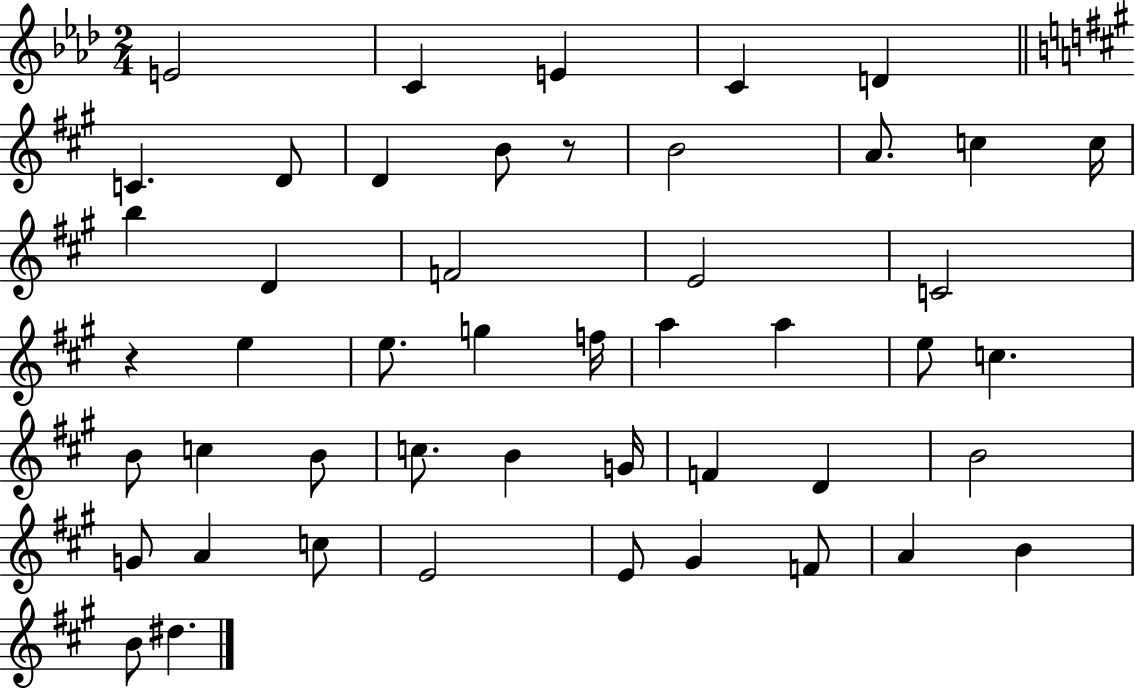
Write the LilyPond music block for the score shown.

{
  \clef treble
  \numericTimeSignature
  \time 2/4
  \key aes \major
  e'2 | c'4 e'4 | c'4 d'4 | \bar "||" \break \key a \major c'4. d'8 | d'4 b'8 r8 | b'2 | a'8. c''4 c''16 | \break b''4 d'4 | f'2 | e'2 | c'2 | \break r4 e''4 | e''8. g''4 f''16 | a''4 a''4 | e''8 c''4. | \break b'8 c''4 b'8 | c''8. b'4 g'16 | f'4 d'4 | b'2 | \break g'8 a'4 c''8 | e'2 | e'8 gis'4 f'8 | a'4 b'4 | \break b'8 dis''4. | \bar "|."
}